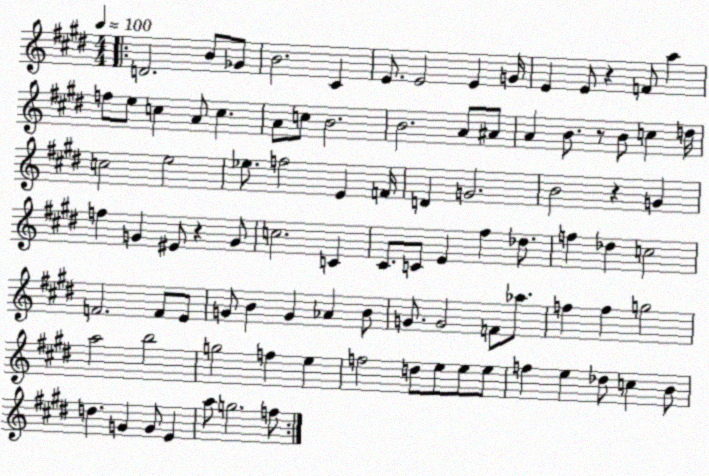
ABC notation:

X:1
T:
M:4/4
L:1/8
Q:1/4=100
K:E
|: =D6 B _G | B6 C2 | E3/2 E4 E2 =G/2 | E2 E z2 =F a2 |
=f e =c2 A =c3 | A =c B6 | B6 A ^A | A2 B3/2 z B =c2 =d/2 |
=c4 e4 | _e3/2 =f4 =E2 =F/2 | =D2 =G6 | B4 z2 =G2 |
=f2 =G2 ^E z2 =G | =c6 =C2 | C3/2 =C E2 f2 _d3/2 | =f2 _d2 =c4 |
=F6 =F E | =G B2 =G2 _A2 B | =G3/2 =G4 =F _a3/2 | =f2 =f2 =g4 |
a4 b4 | =g4 =f2 e2 | =f4 =d e e e | =f2 e2 _d =c2 B |
=d3 =G2 =G E2 | a =g6 =f :|